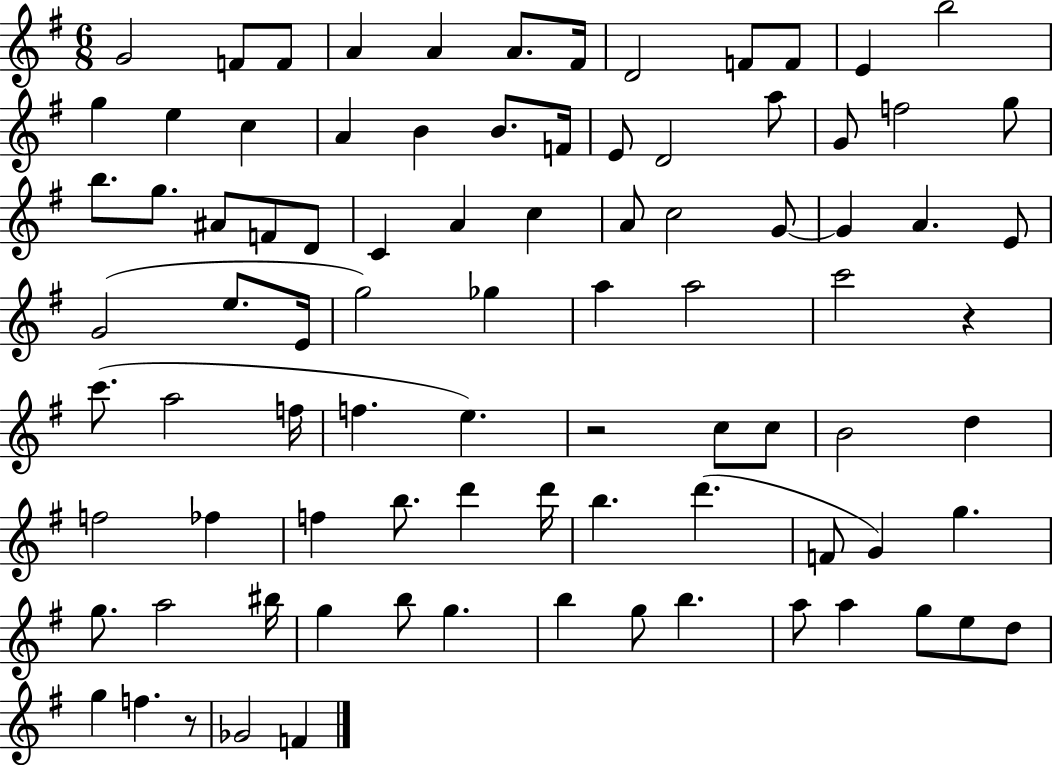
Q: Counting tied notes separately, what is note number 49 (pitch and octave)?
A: A5